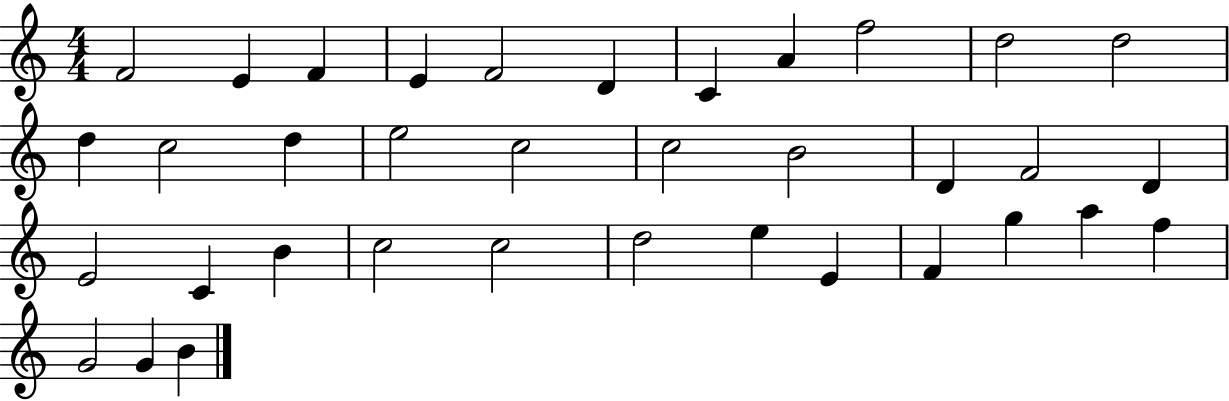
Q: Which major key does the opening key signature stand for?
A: C major